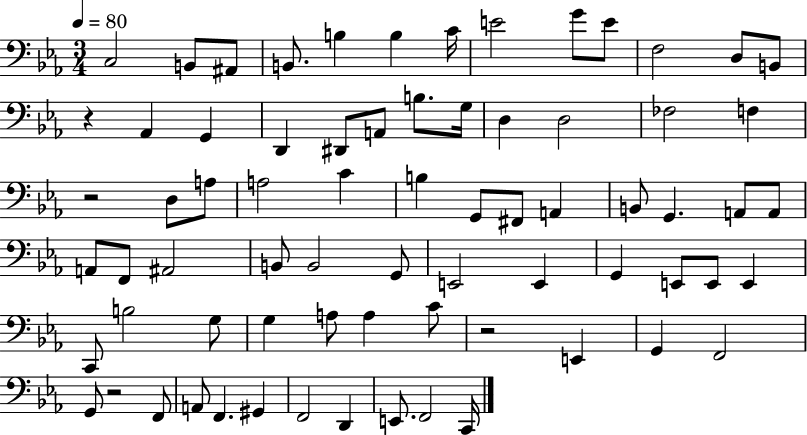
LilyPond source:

{
  \clef bass
  \numericTimeSignature
  \time 3/4
  \key ees \major
  \tempo 4 = 80
  c2 b,8 ais,8 | b,8. b4 b4 c'16 | e'2 g'8 e'8 | f2 d8 b,8 | \break r4 aes,4 g,4 | d,4 dis,8 a,8 b8. g16 | d4 d2 | fes2 f4 | \break r2 d8 a8 | a2 c'4 | b4 g,8 fis,8 a,4 | b,8 g,4. a,8 a,8 | \break a,8 f,8 ais,2 | b,8 b,2 g,8 | e,2 e,4 | g,4 e,8 e,8 e,4 | \break c,8 b2 g8 | g4 a8 a4 c'8 | r2 e,4 | g,4 f,2 | \break g,8 r2 f,8 | a,8 f,4. gis,4 | f,2 d,4 | e,8. f,2 c,16 | \break \bar "|."
}